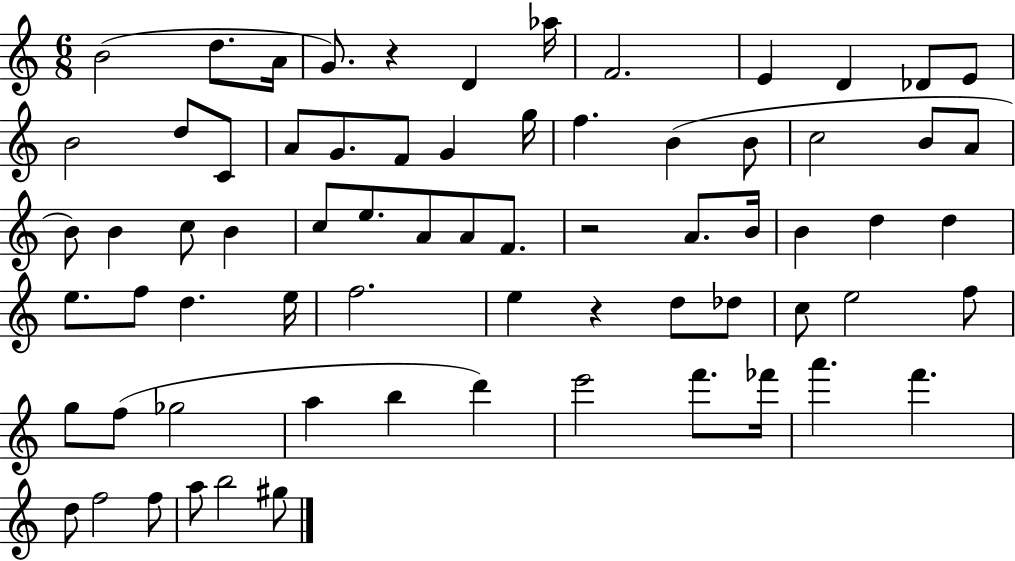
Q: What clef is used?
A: treble